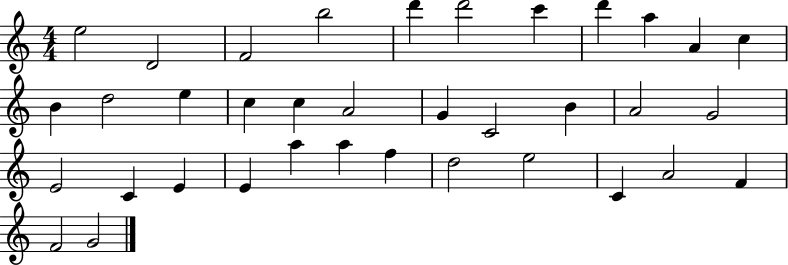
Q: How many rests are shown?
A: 0